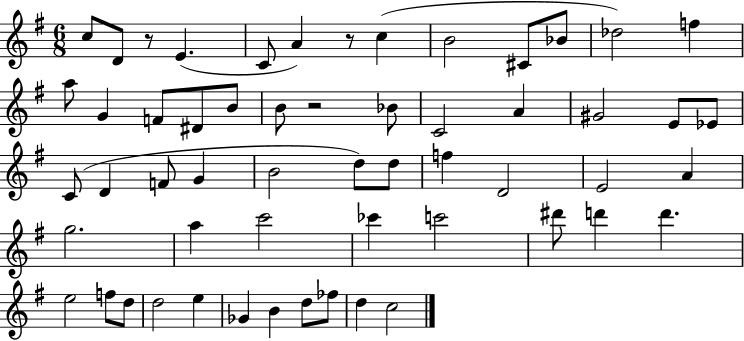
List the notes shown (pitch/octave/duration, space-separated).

C5/e D4/e R/e E4/q. C4/e A4/q R/e C5/q B4/h C#4/e Bb4/e Db5/h F5/q A5/e G4/q F4/e D#4/e B4/e B4/e R/h Bb4/e C4/h A4/q G#4/h E4/e Eb4/e C4/e D4/q F4/e G4/q B4/h D5/e D5/e F5/q D4/h E4/h A4/q G5/h. A5/q C6/h Cb6/q C6/h D#6/e D6/q D6/q. E5/h F5/e D5/e D5/h E5/q Gb4/q B4/q D5/e Fb5/e D5/q C5/h